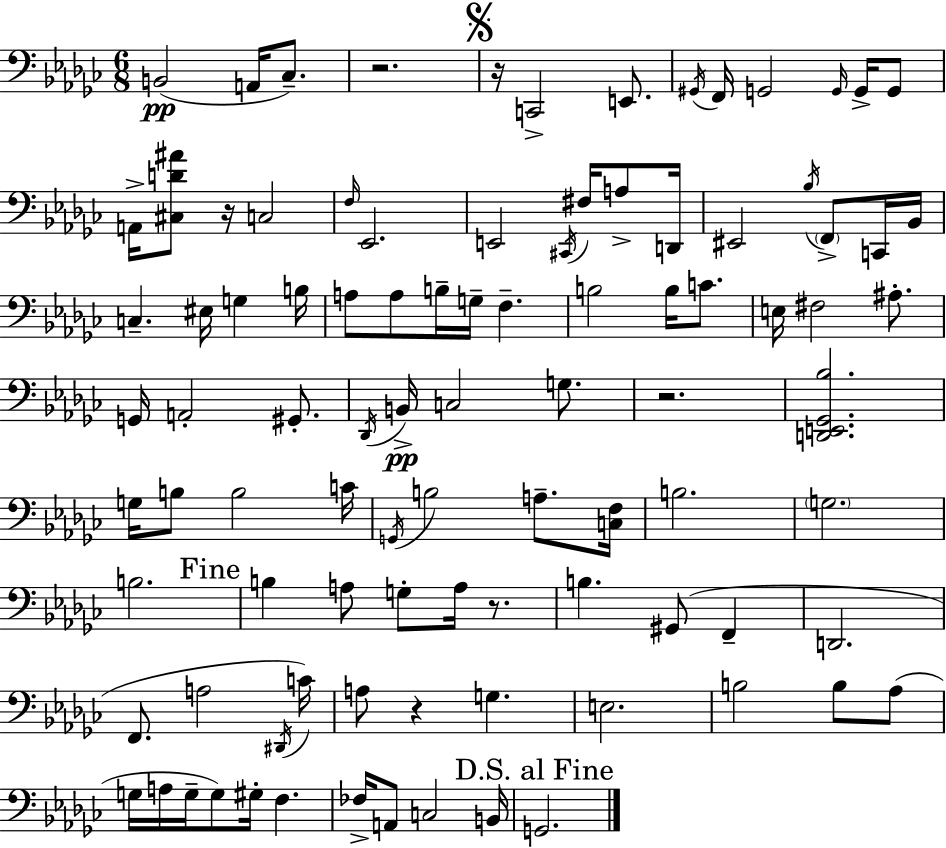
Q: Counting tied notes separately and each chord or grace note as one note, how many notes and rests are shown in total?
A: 95